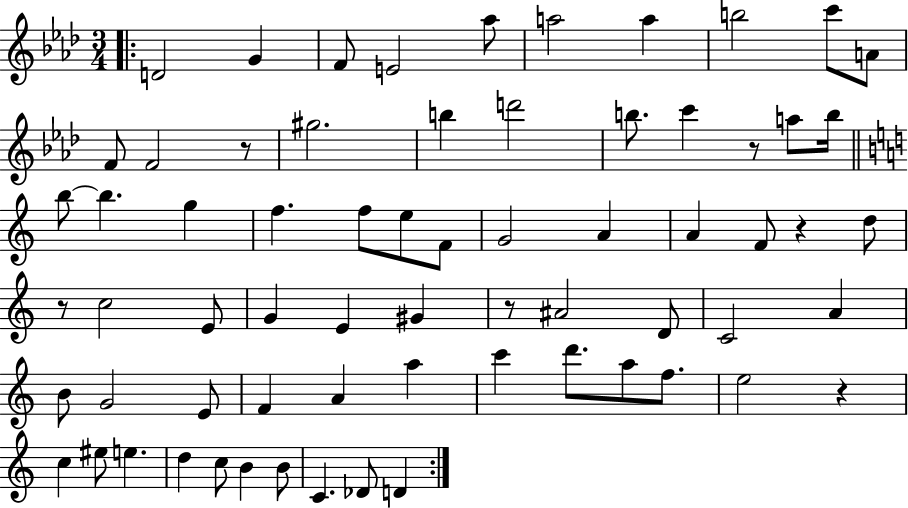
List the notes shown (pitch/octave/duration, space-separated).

D4/h G4/q F4/e E4/h Ab5/e A5/h A5/q B5/h C6/e A4/e F4/e F4/h R/e G#5/h. B5/q D6/h B5/e. C6/q R/e A5/e B5/s B5/e B5/q. G5/q F5/q. F5/e E5/e F4/e G4/h A4/q A4/q F4/e R/q D5/e R/e C5/h E4/e G4/q E4/q G#4/q R/e A#4/h D4/e C4/h A4/q B4/e G4/h E4/e F4/q A4/q A5/q C6/q D6/e. A5/e F5/e. E5/h R/q C5/q E#5/e E5/q. D5/q C5/e B4/q B4/e C4/q. Db4/e D4/q